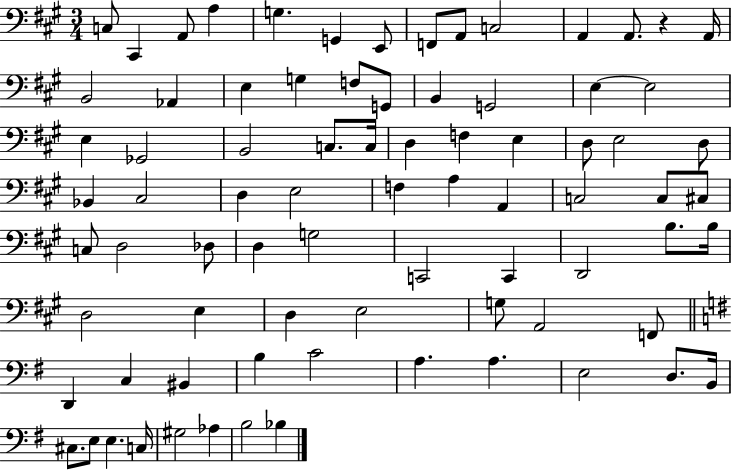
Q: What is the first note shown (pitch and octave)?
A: C3